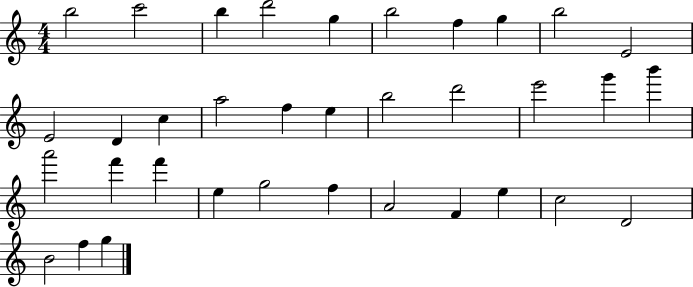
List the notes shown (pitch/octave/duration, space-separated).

B5/h C6/h B5/q D6/h G5/q B5/h F5/q G5/q B5/h E4/h E4/h D4/q C5/q A5/h F5/q E5/q B5/h D6/h E6/h G6/q B6/q A6/h F6/q F6/q E5/q G5/h F5/q A4/h F4/q E5/q C5/h D4/h B4/h F5/q G5/q